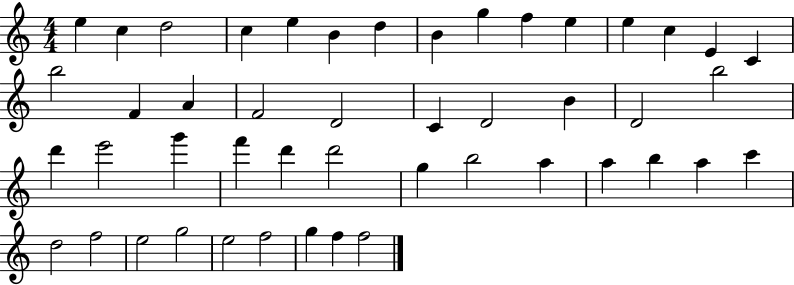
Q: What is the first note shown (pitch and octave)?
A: E5